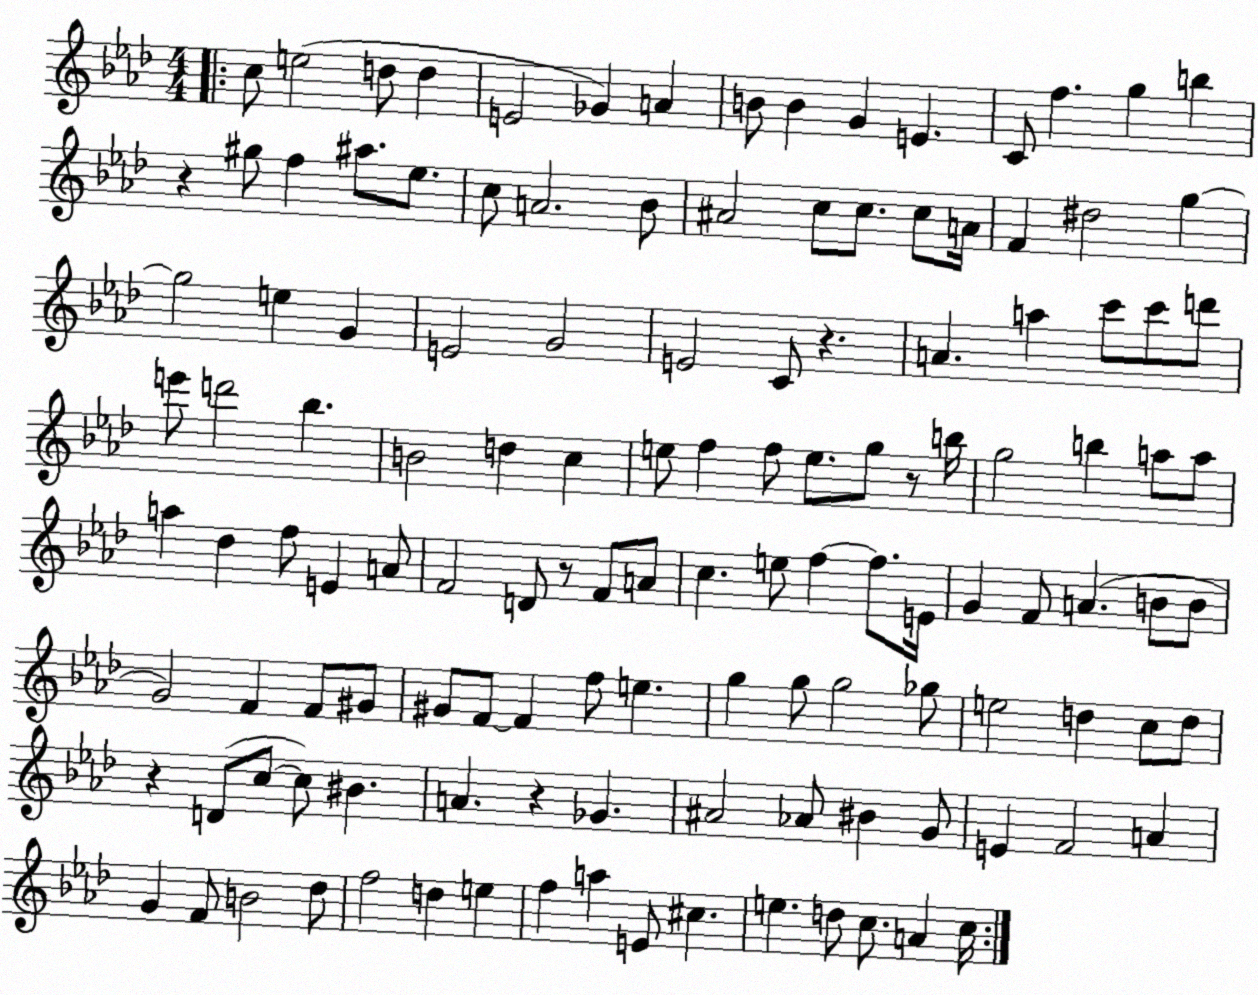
X:1
T:
M:4/4
L:1/8
K:Ab
|: c (=e4 =d =d2 | =E4 _G2) =A2 | =B =B2 G2 =E3 | C f3 g2 =b2 |
z2 ^g f2 ^a3/2 e3/2 | c =A6 B | ^A4 c c3/2 c =A/2 | F2 ^d4 g2- |
g4 =e2 G2 | =E4 G4 | =E4 C z3 | =A3 =a2 c' c' =d' |
=e' =d'4 b3 | =B4 =d2 c2 | =e f2 f =e3/2 g z =b/2 | g4 =b2 =a =a |
=a2 d2 f =E2 =A | F4 =D z F =A | c3 =e f2- f3/2 =E/2 | G2 F (=A3 =B =B |
G4) F2 F ^G | ^G F- F2 f =e3 | g2 g g4 _g | =e4 =d2 c =d |
z2 (=D c- c) ^B3 | =A3 z2 _G3 | ^A4 _A ^B2 G | =E2 F4 =A2 |
G2 F =B4 d | f4 =d2 =e2 | f2 =a2 =E ^c3 | =e3 =d c3/2 =A2 c/2 :|